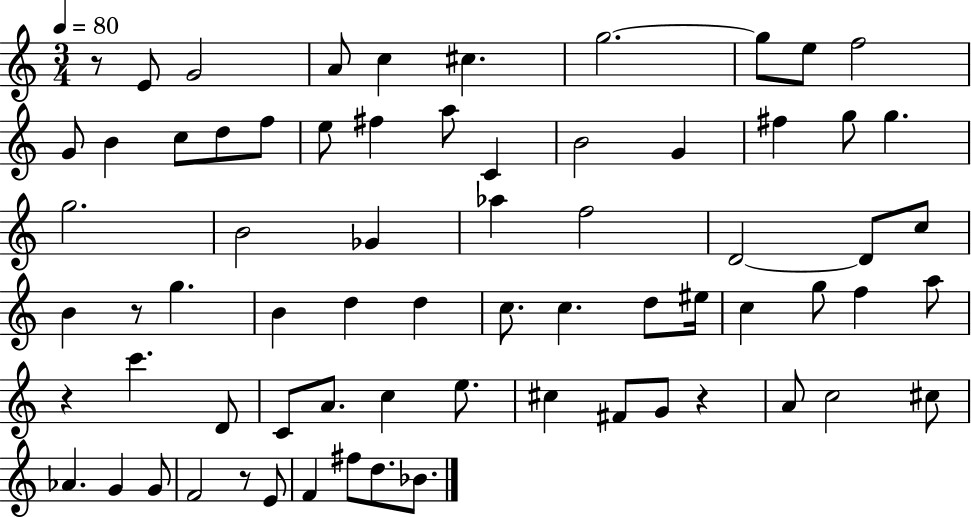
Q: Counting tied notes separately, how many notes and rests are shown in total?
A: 70